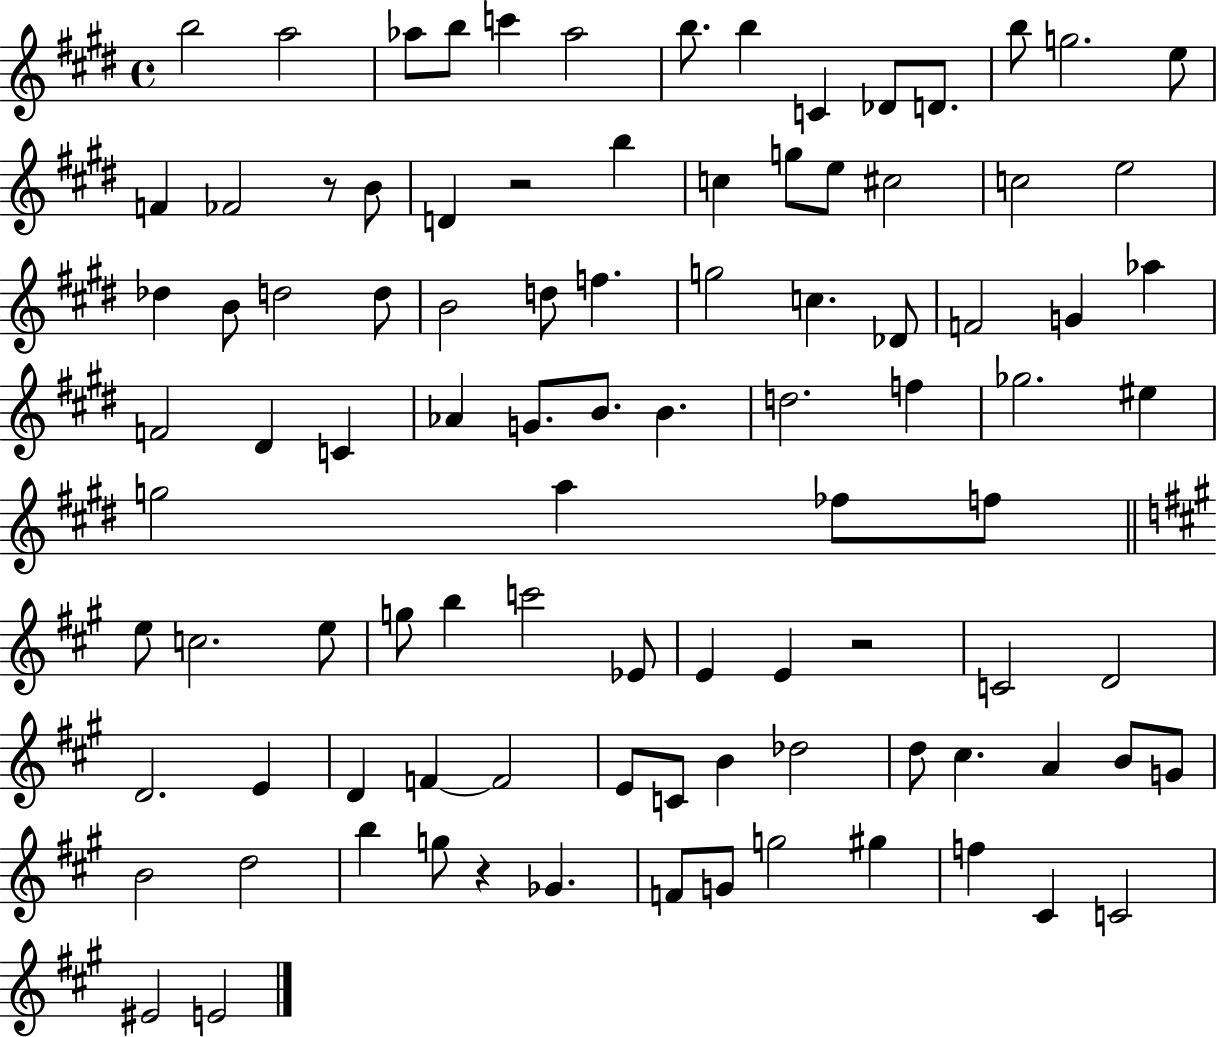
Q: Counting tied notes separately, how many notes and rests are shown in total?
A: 96